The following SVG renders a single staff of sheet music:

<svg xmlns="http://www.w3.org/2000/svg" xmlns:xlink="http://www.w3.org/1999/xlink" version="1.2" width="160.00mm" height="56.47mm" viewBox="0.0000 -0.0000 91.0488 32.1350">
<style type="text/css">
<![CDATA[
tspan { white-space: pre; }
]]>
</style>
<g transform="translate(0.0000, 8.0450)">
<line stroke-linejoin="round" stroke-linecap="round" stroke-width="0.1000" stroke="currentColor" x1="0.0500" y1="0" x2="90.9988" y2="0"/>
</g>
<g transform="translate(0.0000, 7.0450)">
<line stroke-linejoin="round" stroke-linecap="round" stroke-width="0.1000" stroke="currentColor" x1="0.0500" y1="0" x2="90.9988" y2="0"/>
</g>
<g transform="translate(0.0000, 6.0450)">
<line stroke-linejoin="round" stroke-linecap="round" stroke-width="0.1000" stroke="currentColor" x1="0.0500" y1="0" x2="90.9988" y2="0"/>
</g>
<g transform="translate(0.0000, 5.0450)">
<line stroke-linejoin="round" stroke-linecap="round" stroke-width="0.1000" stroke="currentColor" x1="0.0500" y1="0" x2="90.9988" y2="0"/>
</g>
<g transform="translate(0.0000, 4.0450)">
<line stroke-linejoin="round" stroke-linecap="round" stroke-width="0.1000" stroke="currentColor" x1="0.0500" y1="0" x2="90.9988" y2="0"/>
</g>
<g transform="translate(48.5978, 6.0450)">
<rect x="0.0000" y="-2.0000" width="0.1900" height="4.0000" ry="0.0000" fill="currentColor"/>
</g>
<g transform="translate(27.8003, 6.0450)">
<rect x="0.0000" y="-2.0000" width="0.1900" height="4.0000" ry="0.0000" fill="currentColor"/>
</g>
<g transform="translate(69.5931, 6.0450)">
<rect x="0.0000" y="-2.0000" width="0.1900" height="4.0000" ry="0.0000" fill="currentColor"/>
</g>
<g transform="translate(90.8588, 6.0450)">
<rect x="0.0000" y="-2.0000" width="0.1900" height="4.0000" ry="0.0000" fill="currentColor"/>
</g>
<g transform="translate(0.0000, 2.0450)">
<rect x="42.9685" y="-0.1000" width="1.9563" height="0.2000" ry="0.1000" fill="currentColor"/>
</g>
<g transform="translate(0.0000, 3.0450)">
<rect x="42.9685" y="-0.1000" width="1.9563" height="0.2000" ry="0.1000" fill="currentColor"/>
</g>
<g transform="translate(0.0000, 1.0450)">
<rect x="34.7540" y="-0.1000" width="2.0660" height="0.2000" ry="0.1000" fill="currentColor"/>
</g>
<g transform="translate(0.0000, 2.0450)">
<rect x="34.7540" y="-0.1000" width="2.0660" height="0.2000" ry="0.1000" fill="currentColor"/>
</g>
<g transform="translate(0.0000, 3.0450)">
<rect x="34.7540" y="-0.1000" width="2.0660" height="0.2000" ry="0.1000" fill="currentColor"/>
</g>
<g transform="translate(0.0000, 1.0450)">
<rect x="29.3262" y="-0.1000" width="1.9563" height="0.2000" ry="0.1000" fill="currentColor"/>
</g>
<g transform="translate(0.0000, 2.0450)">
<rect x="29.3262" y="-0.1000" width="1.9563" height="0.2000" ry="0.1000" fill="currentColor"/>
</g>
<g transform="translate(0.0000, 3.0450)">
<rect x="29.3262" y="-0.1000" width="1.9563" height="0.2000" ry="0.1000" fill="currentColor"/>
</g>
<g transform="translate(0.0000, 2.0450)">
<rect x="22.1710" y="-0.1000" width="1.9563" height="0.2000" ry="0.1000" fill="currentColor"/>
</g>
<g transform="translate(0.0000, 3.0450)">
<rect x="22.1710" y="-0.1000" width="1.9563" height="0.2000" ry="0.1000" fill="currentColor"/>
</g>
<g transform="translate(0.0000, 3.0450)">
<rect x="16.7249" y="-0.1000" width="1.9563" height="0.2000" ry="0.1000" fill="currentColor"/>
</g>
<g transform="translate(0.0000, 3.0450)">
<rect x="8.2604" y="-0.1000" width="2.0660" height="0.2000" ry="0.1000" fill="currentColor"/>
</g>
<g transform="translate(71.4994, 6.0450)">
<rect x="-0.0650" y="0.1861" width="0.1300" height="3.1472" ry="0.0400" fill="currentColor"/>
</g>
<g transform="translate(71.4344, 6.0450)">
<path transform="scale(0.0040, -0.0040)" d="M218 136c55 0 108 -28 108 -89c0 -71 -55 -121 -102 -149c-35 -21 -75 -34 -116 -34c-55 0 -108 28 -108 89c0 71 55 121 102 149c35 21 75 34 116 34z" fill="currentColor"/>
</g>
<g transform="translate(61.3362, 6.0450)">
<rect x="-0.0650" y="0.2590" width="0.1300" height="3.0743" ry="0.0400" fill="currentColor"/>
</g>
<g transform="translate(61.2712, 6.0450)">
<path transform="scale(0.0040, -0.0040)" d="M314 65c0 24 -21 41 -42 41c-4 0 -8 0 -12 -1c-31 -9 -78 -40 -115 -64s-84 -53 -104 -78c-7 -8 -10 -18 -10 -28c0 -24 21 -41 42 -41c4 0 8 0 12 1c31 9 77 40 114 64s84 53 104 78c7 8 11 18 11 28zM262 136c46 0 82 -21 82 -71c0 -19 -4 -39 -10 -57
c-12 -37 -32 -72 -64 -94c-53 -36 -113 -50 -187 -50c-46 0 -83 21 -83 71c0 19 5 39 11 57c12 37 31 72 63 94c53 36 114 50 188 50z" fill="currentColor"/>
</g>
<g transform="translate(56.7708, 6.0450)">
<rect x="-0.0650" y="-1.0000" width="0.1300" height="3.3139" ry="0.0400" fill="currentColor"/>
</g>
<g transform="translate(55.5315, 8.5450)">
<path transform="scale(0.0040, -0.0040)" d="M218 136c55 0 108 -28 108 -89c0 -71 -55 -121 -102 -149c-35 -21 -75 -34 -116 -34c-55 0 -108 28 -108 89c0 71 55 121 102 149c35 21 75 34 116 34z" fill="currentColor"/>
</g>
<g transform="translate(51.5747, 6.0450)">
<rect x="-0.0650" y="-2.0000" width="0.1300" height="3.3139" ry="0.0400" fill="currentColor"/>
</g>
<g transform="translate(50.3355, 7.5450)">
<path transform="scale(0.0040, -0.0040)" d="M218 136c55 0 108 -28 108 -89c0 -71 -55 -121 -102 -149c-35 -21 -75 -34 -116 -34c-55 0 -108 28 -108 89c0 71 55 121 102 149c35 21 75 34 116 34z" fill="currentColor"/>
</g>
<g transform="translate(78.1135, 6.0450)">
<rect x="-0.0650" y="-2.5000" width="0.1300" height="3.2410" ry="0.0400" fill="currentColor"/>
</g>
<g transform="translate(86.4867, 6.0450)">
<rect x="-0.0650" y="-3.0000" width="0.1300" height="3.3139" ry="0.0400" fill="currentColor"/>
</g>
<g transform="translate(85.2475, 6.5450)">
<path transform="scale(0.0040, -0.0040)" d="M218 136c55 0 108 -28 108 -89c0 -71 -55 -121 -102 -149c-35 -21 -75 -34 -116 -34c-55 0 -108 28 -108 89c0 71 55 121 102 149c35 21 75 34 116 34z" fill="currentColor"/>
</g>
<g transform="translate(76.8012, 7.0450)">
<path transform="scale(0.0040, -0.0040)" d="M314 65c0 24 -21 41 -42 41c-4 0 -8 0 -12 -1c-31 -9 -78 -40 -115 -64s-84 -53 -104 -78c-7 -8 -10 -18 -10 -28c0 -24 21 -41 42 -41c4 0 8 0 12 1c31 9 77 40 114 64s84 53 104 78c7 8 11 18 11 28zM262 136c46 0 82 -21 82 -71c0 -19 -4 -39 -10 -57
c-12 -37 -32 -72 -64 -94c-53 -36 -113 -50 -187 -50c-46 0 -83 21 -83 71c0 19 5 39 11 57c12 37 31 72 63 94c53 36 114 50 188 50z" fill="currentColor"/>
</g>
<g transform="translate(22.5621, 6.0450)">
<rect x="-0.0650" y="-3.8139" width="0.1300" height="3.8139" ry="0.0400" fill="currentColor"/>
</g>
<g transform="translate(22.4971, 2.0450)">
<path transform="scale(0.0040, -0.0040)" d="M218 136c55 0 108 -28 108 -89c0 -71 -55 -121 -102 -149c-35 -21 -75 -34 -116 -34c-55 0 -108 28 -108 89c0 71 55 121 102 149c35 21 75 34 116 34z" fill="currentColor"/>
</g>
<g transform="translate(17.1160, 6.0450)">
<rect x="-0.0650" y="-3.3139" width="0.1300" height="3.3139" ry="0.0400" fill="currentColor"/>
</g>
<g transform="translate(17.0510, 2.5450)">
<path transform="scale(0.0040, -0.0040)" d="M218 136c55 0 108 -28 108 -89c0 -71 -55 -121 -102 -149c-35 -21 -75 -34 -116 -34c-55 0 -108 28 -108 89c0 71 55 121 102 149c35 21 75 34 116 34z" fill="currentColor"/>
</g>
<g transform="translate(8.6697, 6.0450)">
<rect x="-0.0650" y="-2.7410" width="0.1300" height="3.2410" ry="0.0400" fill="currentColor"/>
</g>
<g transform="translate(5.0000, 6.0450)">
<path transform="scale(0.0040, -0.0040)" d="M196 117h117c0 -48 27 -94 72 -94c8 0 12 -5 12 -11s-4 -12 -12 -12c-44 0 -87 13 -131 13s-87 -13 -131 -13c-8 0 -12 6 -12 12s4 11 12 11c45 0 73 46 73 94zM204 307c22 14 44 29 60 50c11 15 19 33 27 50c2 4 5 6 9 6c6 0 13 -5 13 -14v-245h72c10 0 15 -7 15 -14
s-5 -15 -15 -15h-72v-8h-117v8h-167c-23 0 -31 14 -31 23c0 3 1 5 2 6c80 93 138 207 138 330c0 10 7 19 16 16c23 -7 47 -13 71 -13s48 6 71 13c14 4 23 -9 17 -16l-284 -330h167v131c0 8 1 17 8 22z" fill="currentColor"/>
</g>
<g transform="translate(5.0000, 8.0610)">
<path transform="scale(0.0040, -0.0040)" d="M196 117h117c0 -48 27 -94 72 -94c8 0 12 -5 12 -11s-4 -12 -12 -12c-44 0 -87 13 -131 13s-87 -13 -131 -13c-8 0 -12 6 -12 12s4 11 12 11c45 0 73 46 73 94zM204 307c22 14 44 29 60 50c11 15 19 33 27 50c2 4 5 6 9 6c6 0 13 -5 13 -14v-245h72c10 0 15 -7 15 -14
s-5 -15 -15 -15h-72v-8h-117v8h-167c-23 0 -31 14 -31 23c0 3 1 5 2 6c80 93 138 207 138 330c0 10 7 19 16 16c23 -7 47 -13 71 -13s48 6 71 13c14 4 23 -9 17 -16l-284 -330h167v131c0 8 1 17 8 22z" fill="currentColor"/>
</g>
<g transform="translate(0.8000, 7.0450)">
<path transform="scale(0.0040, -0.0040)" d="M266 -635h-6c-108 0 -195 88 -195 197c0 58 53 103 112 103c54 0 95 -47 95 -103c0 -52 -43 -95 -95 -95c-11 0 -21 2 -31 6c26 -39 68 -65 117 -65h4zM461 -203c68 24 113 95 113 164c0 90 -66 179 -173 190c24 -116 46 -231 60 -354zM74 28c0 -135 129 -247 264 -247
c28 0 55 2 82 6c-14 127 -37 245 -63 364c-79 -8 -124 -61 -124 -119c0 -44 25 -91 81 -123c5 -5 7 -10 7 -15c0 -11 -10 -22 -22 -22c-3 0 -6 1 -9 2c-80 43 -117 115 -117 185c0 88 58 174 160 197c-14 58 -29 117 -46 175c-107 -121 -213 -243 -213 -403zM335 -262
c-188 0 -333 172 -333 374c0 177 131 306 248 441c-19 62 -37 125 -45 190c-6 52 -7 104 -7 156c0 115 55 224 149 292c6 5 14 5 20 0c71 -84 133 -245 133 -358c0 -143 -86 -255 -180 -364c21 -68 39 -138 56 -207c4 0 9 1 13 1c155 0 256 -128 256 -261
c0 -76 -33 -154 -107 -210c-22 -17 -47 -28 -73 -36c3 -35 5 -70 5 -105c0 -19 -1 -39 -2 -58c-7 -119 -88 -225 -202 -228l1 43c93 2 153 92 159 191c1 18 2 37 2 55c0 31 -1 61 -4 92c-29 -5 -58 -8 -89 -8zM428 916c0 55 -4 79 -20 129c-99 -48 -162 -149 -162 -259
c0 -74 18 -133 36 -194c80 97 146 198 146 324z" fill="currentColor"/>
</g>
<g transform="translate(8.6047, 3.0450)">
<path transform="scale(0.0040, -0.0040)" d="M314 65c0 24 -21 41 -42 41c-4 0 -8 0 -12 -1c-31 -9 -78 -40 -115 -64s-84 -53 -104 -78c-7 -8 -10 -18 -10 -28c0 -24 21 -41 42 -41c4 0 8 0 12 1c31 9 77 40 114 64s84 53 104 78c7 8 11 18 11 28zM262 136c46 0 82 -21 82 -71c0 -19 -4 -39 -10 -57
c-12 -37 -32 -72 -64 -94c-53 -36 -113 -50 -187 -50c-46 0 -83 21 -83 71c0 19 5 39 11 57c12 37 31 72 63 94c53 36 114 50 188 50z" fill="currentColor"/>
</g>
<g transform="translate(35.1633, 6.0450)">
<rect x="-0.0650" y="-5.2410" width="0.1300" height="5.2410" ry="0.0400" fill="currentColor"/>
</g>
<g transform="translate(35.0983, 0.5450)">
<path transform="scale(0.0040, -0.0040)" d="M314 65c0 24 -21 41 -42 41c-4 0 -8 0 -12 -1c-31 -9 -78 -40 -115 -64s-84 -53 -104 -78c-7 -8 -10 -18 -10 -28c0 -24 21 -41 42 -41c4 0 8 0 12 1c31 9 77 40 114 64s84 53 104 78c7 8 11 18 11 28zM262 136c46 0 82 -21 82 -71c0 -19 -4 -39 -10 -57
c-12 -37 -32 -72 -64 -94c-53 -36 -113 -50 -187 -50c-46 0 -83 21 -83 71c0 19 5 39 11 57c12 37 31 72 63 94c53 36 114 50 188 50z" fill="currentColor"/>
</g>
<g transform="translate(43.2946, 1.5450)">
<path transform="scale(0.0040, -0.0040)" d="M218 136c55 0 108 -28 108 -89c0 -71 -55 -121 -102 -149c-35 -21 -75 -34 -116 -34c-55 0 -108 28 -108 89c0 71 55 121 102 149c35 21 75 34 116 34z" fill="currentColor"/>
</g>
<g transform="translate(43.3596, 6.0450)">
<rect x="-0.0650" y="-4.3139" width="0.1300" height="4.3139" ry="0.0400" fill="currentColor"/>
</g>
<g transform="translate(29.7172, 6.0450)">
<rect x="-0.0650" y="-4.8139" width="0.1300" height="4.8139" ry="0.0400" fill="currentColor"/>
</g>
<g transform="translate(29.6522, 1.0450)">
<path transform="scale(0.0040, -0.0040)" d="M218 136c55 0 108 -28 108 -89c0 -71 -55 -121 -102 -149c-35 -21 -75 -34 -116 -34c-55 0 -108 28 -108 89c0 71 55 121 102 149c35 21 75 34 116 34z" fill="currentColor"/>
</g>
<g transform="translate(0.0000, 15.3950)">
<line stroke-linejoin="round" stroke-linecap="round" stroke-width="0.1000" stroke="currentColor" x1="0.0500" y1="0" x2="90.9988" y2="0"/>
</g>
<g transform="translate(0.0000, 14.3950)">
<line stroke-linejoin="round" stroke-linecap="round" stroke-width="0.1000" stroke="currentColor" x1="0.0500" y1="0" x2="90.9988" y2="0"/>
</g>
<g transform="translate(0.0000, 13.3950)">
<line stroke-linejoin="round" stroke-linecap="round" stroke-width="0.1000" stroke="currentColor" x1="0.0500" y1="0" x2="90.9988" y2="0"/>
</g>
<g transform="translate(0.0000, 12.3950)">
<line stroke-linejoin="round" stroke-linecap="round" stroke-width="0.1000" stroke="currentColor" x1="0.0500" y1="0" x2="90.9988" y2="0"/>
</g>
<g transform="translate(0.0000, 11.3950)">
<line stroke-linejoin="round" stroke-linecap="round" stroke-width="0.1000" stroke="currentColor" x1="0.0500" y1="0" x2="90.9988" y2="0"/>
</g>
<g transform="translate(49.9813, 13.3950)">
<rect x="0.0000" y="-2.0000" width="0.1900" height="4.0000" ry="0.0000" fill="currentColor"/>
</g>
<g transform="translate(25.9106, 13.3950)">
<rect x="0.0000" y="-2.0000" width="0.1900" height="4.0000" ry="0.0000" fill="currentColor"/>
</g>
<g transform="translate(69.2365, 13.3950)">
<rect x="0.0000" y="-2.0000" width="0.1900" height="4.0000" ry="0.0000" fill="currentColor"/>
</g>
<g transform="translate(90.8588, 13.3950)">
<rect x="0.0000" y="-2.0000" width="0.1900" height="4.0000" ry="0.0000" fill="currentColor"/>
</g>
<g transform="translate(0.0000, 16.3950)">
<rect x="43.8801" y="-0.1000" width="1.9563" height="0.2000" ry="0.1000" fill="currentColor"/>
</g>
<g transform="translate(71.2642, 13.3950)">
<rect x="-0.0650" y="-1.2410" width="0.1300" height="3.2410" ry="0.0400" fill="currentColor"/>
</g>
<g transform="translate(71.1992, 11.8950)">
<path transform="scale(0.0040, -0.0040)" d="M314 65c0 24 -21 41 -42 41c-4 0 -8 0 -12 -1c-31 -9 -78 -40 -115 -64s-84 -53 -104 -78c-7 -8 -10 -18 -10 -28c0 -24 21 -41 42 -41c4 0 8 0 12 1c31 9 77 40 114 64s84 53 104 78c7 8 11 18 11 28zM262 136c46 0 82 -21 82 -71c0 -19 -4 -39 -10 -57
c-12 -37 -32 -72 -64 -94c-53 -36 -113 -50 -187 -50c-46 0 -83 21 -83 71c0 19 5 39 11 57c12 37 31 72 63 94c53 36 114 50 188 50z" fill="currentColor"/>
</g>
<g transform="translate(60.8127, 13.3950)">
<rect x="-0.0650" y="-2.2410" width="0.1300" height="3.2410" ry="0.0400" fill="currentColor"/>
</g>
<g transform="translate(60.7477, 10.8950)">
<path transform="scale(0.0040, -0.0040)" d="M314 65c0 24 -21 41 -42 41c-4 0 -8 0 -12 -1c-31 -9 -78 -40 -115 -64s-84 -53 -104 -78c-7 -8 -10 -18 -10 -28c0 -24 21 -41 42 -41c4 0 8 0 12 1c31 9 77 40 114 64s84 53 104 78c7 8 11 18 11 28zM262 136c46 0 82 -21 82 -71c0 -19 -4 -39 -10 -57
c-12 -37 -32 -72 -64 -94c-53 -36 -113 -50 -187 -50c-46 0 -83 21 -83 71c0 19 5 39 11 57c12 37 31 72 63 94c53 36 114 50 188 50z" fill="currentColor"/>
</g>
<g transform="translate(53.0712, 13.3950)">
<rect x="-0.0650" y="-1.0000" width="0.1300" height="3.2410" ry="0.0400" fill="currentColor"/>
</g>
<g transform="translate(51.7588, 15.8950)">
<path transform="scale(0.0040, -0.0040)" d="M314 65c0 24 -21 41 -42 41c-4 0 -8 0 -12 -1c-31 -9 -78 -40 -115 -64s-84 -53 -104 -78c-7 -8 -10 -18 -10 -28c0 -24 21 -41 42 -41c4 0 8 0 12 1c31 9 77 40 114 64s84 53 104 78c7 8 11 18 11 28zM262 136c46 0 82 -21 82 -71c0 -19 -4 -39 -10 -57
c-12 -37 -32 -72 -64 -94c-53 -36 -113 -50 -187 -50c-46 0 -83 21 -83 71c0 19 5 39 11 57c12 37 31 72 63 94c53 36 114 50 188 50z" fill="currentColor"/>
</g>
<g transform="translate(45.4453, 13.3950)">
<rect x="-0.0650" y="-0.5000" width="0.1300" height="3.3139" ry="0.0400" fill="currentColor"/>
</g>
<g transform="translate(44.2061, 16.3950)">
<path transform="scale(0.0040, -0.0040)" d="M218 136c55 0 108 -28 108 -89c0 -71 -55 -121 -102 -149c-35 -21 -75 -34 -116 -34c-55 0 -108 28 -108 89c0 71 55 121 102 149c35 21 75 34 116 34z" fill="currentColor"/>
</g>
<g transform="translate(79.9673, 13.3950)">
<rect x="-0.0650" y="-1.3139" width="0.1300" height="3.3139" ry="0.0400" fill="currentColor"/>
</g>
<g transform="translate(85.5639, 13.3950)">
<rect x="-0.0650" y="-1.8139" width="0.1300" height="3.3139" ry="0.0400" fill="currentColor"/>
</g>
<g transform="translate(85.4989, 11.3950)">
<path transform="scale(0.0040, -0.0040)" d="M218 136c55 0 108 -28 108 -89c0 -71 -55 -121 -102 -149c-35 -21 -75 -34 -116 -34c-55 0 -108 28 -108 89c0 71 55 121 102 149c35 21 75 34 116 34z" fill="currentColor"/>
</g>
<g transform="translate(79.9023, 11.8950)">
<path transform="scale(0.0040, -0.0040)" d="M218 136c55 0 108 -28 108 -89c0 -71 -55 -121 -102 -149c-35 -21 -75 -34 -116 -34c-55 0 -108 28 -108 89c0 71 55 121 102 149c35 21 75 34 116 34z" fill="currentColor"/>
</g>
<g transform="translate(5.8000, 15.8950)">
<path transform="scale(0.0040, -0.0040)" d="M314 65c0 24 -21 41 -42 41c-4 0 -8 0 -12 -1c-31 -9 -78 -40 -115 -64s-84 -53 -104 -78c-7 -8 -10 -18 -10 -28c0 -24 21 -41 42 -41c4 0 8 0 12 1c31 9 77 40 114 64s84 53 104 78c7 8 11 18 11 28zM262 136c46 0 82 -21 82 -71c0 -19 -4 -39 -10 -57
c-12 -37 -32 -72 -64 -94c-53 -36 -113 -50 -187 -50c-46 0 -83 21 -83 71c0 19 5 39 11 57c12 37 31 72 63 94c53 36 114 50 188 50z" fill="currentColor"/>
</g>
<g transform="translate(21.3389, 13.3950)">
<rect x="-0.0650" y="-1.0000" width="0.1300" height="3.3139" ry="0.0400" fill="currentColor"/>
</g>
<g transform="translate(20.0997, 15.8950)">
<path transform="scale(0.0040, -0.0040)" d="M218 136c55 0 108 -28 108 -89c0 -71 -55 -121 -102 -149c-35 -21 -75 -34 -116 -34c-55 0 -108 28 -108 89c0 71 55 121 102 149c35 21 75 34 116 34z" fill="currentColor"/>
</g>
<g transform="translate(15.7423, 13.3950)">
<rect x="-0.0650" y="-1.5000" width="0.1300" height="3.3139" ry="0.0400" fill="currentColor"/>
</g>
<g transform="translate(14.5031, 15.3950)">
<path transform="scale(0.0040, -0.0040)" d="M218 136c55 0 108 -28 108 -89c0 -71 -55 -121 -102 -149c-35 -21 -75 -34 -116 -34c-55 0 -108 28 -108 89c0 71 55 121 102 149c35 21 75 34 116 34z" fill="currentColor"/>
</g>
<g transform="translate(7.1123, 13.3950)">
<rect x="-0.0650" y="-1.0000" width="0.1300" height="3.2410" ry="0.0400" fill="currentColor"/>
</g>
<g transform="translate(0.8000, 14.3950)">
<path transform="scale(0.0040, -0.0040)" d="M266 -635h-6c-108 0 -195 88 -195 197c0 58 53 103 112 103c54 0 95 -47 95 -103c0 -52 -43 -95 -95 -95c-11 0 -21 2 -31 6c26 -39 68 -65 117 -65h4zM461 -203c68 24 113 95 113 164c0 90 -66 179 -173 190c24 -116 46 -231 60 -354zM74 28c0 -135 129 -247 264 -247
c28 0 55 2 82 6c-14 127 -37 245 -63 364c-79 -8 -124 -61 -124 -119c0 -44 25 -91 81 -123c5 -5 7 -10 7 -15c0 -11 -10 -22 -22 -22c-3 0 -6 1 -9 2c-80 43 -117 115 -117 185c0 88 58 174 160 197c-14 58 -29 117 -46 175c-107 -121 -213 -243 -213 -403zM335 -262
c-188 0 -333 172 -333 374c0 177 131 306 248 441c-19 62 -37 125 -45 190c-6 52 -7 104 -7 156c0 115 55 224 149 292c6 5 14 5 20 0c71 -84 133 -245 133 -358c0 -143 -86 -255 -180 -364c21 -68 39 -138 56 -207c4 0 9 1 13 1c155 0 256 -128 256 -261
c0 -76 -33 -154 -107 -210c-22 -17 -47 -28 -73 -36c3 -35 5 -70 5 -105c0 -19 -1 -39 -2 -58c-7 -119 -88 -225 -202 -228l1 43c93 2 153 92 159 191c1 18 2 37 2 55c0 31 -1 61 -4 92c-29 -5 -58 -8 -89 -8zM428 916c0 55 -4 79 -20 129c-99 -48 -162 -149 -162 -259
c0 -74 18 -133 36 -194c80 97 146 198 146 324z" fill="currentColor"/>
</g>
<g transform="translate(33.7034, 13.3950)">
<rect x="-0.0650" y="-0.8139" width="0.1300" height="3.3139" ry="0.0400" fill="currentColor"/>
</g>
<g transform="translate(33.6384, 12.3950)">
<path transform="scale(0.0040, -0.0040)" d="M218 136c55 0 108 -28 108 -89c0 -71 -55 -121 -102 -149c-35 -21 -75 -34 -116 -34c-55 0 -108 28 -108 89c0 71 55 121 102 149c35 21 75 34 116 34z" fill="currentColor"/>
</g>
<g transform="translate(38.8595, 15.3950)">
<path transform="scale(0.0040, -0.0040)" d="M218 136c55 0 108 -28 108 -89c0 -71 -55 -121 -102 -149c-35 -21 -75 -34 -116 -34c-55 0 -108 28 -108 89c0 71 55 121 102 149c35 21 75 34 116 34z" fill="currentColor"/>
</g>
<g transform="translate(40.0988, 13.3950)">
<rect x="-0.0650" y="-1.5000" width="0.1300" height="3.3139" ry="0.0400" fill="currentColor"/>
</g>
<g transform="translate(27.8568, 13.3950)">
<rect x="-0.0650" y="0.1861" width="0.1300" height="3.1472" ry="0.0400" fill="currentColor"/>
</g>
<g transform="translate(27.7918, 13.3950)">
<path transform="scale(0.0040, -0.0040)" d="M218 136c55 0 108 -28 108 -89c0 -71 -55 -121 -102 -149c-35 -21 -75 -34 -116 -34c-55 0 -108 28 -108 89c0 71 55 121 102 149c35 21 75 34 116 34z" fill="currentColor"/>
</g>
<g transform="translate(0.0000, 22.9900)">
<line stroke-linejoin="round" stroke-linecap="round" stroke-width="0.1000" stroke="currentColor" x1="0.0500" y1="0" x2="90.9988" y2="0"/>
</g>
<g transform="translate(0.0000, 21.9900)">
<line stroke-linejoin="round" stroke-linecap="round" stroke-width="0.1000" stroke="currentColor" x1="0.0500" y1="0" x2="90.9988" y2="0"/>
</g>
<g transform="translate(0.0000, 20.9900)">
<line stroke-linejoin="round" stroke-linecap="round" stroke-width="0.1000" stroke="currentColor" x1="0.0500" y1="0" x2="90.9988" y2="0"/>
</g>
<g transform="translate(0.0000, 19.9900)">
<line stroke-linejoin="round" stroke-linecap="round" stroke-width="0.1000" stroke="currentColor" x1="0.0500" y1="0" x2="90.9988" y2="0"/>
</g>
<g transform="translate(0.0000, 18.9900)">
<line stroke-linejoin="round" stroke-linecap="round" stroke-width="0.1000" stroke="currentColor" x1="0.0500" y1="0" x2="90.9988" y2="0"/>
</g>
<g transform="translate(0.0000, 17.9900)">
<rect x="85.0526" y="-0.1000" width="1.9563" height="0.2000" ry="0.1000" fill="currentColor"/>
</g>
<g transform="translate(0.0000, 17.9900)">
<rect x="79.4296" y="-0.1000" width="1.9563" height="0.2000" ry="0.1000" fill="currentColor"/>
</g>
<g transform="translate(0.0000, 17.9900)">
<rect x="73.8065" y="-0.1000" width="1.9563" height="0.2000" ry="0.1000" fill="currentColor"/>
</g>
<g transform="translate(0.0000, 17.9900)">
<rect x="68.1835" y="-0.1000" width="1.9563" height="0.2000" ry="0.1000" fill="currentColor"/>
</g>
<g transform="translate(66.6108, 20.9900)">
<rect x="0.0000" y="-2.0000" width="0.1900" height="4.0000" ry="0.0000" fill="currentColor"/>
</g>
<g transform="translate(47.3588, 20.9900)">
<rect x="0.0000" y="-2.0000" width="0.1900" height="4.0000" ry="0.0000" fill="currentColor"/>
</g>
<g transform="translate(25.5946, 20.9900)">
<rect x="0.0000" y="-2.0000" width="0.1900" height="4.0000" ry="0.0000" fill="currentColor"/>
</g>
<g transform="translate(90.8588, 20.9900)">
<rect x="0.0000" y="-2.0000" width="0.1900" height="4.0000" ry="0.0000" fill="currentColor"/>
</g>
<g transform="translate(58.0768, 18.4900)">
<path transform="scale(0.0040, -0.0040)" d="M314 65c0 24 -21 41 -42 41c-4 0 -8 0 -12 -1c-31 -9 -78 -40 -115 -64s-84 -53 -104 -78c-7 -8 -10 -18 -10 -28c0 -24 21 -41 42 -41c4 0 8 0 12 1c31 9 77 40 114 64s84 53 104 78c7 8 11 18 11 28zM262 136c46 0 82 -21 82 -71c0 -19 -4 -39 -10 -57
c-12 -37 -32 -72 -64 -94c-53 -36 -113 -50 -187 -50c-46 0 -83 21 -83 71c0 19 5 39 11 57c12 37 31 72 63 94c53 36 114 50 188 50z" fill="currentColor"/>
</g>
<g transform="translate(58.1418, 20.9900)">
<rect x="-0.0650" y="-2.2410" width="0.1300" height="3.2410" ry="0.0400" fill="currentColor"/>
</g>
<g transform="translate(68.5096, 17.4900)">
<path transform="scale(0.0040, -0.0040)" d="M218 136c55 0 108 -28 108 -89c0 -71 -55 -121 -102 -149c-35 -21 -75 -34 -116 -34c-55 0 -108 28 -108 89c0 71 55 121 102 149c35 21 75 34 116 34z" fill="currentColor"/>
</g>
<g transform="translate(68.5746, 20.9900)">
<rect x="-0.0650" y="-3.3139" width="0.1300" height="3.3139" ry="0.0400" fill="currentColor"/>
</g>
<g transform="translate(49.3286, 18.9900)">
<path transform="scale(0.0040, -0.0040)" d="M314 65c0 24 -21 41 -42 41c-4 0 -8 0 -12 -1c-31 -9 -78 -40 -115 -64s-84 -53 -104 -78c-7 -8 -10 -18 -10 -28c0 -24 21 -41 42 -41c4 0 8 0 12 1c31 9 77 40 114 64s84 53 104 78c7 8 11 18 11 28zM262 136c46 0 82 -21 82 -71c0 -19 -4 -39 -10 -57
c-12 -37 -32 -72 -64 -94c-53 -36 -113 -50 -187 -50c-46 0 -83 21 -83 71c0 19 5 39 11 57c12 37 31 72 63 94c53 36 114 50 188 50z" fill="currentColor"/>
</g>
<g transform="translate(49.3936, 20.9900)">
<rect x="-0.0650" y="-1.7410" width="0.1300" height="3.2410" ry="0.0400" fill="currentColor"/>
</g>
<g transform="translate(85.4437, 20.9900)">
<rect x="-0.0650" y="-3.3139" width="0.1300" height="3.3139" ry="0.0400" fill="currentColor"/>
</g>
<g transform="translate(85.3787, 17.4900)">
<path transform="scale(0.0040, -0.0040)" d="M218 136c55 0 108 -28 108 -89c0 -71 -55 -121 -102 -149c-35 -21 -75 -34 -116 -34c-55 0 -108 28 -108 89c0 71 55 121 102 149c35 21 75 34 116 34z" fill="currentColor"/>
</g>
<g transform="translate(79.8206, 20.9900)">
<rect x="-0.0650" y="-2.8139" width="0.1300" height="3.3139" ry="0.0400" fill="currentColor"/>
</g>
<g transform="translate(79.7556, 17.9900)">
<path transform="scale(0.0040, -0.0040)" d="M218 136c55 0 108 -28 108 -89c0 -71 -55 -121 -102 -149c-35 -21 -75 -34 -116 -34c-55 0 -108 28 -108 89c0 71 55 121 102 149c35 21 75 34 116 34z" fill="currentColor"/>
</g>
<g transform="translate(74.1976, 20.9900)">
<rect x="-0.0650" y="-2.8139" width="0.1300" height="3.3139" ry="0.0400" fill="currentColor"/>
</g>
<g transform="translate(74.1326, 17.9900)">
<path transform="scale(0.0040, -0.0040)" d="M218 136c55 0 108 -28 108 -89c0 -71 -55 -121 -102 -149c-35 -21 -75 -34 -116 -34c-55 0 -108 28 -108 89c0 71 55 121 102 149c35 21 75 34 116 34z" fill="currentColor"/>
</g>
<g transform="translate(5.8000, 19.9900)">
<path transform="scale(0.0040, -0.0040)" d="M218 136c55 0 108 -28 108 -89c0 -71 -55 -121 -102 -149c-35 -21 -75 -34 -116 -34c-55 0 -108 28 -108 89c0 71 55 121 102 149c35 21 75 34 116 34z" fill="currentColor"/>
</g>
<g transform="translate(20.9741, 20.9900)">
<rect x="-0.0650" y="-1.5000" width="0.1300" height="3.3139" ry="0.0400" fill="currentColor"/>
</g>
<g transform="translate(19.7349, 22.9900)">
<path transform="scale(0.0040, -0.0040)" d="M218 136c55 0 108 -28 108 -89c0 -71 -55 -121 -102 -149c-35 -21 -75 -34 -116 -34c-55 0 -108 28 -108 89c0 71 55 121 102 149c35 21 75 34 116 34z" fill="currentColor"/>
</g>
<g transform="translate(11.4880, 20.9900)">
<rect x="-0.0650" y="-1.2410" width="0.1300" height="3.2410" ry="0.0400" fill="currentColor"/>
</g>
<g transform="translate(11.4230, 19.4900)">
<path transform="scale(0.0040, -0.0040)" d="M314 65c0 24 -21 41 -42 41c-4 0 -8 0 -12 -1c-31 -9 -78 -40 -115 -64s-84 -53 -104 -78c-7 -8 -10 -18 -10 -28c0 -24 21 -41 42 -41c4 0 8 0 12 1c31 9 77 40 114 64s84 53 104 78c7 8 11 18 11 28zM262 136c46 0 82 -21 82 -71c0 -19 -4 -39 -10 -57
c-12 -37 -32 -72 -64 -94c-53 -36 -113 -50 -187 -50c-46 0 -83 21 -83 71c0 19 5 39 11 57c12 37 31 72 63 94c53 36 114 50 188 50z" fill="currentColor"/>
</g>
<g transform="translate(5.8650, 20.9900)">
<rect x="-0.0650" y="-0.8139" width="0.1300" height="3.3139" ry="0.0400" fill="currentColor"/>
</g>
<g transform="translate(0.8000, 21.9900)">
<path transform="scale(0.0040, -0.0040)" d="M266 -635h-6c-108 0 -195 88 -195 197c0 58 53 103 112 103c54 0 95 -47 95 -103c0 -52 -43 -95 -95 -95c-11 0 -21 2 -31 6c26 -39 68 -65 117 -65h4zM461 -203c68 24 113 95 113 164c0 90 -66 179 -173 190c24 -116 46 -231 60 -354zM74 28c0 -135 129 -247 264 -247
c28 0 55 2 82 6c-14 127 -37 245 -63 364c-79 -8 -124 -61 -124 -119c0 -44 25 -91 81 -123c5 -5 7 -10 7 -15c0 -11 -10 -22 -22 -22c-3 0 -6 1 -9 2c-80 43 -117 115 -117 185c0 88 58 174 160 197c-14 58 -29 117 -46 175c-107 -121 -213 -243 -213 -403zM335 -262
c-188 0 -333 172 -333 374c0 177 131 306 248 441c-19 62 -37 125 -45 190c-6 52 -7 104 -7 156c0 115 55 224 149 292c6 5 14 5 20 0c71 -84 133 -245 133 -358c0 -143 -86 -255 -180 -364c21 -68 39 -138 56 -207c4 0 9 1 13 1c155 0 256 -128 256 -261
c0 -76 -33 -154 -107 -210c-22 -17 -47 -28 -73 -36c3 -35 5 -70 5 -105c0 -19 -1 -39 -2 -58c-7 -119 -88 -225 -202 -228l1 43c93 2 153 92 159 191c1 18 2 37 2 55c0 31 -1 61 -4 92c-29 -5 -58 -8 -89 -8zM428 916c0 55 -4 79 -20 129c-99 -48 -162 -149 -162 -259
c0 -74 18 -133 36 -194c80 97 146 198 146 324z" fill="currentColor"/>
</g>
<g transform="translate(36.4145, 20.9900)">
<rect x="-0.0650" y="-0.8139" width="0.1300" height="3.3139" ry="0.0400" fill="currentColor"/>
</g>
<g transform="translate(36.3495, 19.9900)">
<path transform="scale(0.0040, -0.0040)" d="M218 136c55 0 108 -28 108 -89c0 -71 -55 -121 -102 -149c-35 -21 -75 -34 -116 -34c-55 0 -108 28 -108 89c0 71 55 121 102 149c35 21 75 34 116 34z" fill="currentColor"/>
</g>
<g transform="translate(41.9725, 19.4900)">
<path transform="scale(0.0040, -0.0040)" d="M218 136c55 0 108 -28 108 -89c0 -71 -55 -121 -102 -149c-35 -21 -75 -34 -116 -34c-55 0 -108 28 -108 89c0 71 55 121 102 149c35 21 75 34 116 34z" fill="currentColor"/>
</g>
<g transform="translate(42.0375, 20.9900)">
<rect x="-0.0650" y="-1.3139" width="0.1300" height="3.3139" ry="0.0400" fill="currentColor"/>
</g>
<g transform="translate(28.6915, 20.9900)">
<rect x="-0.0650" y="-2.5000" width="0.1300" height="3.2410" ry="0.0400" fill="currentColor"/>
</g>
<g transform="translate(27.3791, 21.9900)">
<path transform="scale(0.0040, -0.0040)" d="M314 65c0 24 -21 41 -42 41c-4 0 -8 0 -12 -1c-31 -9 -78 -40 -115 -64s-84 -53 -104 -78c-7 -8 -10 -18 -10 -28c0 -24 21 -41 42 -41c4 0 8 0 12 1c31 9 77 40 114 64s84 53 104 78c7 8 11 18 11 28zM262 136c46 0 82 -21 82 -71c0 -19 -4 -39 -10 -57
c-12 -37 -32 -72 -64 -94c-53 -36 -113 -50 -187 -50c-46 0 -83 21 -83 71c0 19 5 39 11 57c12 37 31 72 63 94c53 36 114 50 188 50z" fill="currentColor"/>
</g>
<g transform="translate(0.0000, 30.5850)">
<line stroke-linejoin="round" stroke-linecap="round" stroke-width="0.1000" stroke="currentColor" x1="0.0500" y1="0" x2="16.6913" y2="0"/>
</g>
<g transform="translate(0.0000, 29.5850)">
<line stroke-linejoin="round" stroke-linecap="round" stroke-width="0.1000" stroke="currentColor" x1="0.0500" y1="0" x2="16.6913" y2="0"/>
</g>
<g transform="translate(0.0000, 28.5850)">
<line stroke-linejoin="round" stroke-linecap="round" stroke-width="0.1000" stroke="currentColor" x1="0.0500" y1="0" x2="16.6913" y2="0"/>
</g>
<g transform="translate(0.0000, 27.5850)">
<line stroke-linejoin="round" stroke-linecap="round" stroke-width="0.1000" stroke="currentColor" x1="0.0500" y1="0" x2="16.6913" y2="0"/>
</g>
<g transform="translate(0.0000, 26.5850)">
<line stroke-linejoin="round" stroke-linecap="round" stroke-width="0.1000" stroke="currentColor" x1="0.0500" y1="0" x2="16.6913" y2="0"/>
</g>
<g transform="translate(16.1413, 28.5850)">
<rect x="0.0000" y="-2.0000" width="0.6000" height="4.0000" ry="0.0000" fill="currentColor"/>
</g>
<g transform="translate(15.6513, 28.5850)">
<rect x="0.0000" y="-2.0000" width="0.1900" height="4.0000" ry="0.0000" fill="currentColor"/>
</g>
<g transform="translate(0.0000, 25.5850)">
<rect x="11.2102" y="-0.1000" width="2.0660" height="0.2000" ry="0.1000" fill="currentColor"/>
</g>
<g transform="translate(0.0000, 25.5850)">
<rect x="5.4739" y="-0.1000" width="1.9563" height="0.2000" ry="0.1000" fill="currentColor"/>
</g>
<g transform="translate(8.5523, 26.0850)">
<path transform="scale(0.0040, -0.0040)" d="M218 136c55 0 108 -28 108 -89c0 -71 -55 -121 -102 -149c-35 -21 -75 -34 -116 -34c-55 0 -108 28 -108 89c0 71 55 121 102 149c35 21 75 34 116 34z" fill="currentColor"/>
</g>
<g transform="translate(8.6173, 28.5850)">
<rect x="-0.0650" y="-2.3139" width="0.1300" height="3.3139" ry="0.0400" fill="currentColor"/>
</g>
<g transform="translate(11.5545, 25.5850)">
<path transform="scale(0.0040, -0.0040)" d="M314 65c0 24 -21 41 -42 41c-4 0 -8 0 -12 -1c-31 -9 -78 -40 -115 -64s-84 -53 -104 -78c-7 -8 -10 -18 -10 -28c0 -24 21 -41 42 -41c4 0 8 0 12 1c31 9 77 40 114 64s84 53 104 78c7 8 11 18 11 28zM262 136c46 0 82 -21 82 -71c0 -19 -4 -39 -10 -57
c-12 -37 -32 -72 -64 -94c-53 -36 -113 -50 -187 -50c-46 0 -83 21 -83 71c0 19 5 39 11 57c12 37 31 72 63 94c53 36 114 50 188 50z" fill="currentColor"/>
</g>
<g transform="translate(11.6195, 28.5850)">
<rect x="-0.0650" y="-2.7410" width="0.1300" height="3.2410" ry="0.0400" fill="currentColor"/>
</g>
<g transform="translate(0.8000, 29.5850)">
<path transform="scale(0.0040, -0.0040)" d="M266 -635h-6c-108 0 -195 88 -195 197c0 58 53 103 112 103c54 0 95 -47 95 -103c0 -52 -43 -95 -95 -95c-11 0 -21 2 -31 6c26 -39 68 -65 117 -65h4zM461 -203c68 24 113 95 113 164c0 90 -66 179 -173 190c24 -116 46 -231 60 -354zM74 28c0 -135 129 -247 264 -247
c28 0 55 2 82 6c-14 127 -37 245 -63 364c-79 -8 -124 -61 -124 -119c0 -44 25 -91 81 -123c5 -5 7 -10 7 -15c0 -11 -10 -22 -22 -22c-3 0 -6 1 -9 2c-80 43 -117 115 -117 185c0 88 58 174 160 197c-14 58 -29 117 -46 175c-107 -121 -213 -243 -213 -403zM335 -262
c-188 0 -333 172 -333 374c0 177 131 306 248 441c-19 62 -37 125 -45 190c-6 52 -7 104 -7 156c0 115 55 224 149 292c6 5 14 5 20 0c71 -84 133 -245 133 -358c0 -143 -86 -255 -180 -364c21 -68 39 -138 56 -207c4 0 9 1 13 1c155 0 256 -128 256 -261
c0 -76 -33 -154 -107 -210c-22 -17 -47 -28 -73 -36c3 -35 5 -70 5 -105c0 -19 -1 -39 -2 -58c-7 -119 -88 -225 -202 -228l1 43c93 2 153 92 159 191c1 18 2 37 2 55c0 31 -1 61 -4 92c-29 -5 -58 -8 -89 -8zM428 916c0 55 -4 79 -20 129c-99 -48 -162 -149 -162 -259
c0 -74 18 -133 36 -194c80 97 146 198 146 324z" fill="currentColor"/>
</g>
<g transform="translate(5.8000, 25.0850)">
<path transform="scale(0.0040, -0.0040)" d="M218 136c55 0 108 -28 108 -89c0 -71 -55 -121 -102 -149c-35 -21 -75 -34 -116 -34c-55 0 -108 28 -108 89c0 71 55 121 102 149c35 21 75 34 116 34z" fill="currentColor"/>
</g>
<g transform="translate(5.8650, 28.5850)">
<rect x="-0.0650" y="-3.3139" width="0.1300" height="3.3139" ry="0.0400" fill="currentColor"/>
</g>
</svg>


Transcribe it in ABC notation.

X:1
T:
M:4/4
L:1/8
K:C
a4 b2 c'2 | e'2 f'4 d'2 | F2 D2 B4 | B2 G4 A2 |
D4 E2 D2 | B2 d2 E2 C2 | D4 g4 | e4 e2 f2 |
d2 e4 E2 | G4 d2 e2 | f4 g4 | b2 a2 a2 b2 |
b2 g2 a4 |]